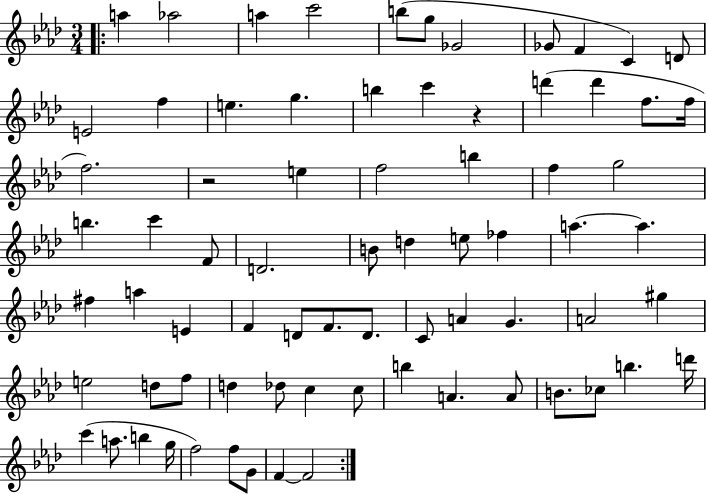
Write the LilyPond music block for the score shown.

{
  \clef treble
  \numericTimeSignature
  \time 3/4
  \key aes \major
  \repeat volta 2 { \bar ".|:" a''4 aes''2 | a''4 c'''2 | b''8( g''8 ges'2 | ges'8 f'4 c'4) d'8 | \break e'2 f''4 | e''4. g''4. | b''4 c'''4 r4 | d'''4( d'''4 f''8. f''16 | \break f''2.) | r2 e''4 | f''2 b''4 | f''4 g''2 | \break b''4. c'''4 f'8 | d'2. | b'8 d''4 e''8 fes''4 | a''4.~ a''4. | \break fis''4 a''4 e'4 | f'4 d'8 f'8. d'8. | c'8 a'4 g'4. | a'2 gis''4 | \break e''2 d''8 f''8 | d''4 des''8 c''4 c''8 | b''4 a'4. a'8 | b'8. ces''8 b''4. d'''16 | \break c'''4( a''8. b''4 g''16 | f''2) f''8 g'8 | f'4~ f'2 | }
}